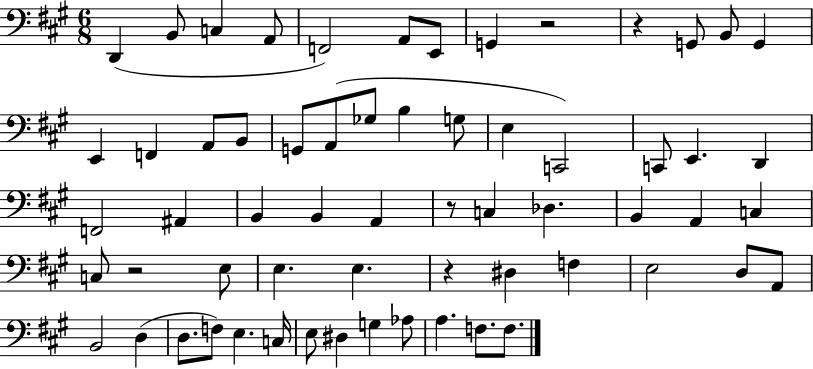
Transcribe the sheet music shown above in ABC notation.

X:1
T:
M:6/8
L:1/8
K:A clef=bass
(D,,2 B,, =C,2 A,, | =F,,4) A,, E,, | =G,,2 z4 | z2 =G,, B,, =G,,2 |
E,,2 =F,,2 A,, B,, | =G,, (A,, _G, B,2 =G, | E,2 =C,,4) | =C,, E,,3 D,,2 |
=F,,4 ^A,,2 | B,,2 B,,2 A,,2 | z =C,2 _D,3 | B,,2 A,,2 =C,2 |
=C, z4 E, | E,3 E,3 | z2 ^D,2 =F,2 | E,4 D, A,, |
B,,4 (D,2 | D,3/2 =F,) E,3 =C,/2 | E, ^D,2 =G,2 _A, | A,3 =F,3/2 =F,3/2 |]